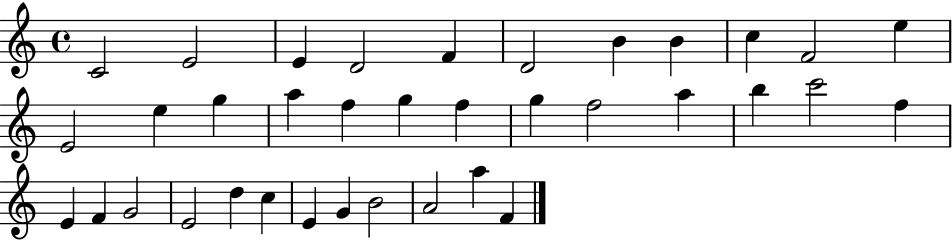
{
  \clef treble
  \time 4/4
  \defaultTimeSignature
  \key c \major
  c'2 e'2 | e'4 d'2 f'4 | d'2 b'4 b'4 | c''4 f'2 e''4 | \break e'2 e''4 g''4 | a''4 f''4 g''4 f''4 | g''4 f''2 a''4 | b''4 c'''2 f''4 | \break e'4 f'4 g'2 | e'2 d''4 c''4 | e'4 g'4 b'2 | a'2 a''4 f'4 | \break \bar "|."
}